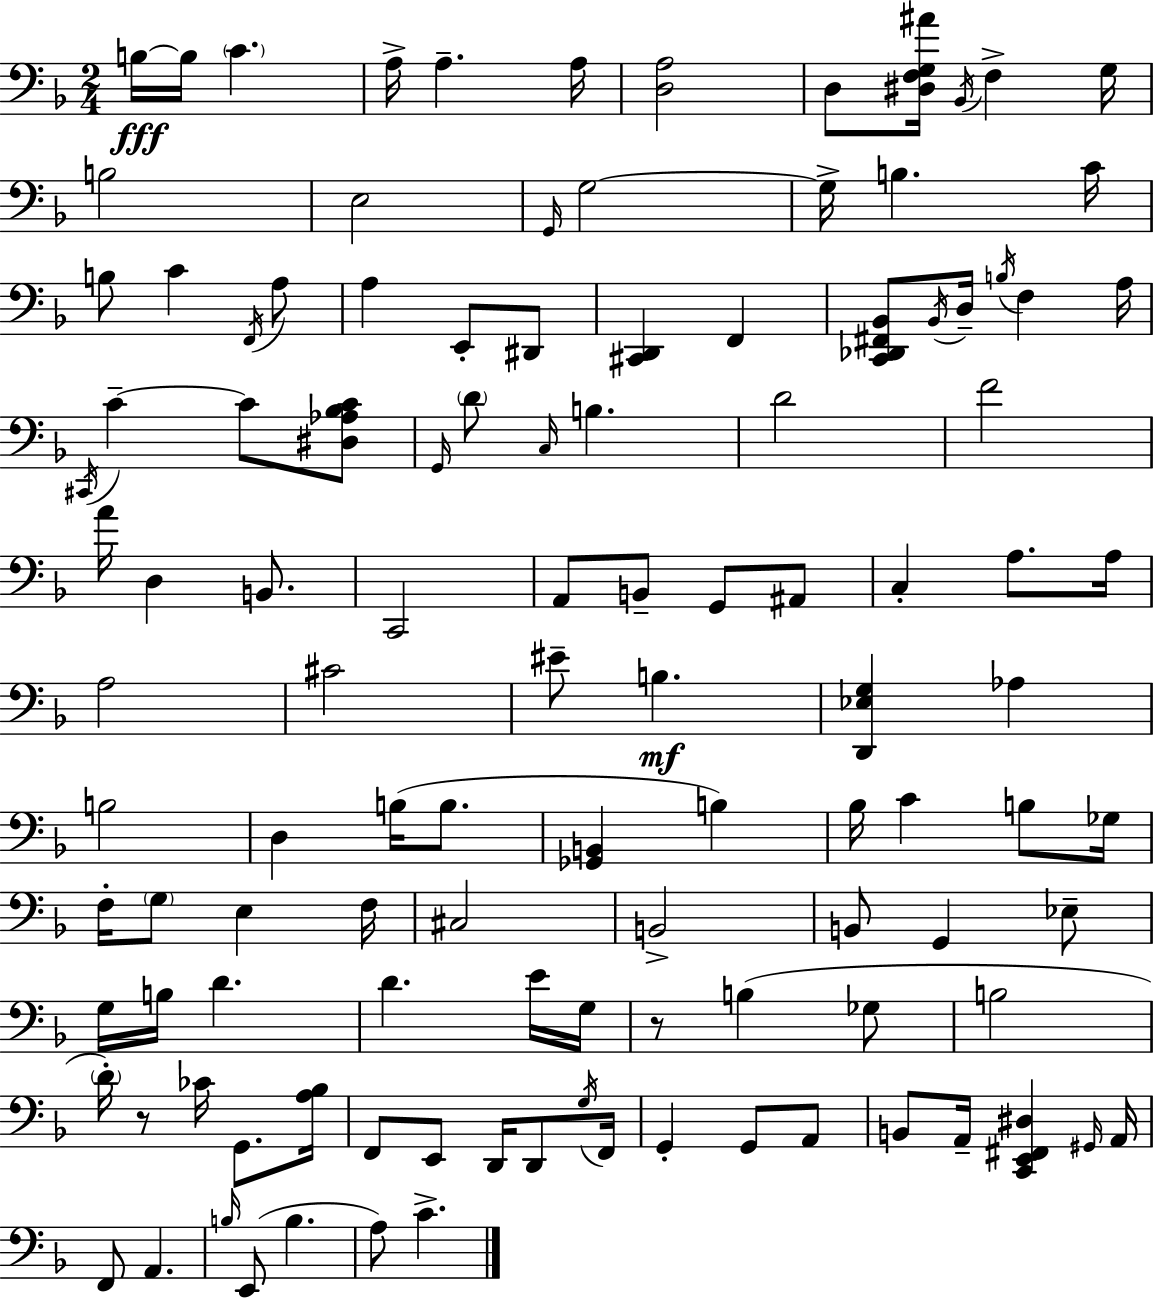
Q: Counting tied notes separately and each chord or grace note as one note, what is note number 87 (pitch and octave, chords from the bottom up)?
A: B3